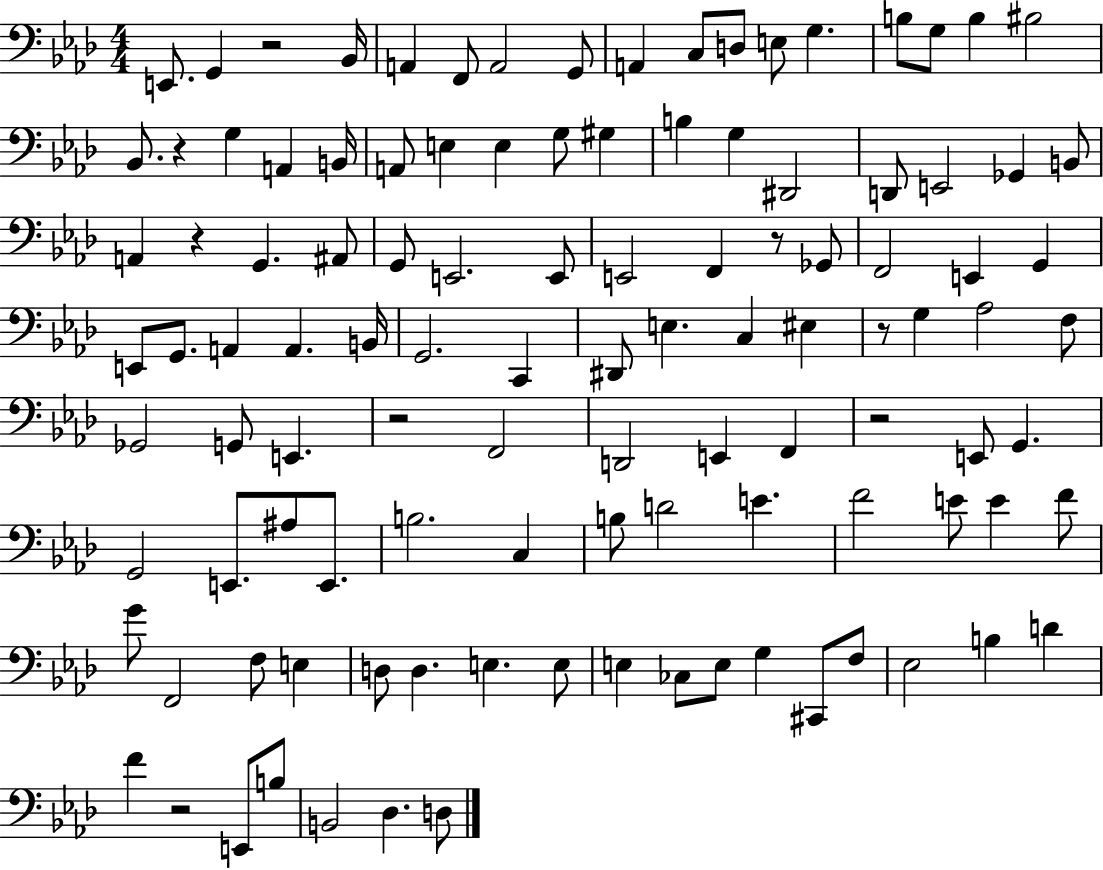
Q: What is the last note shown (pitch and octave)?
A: D3